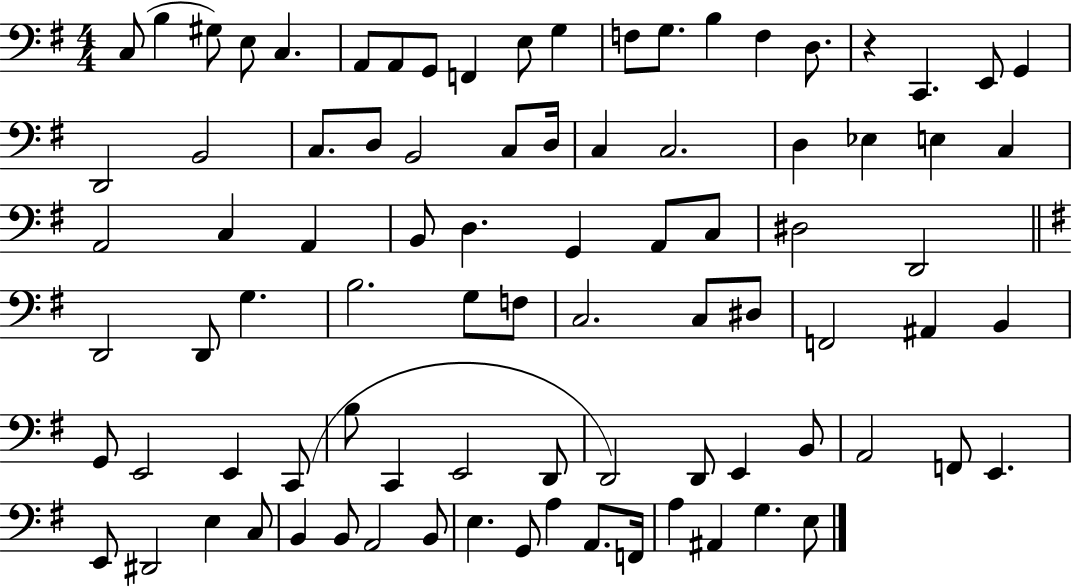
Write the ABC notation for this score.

X:1
T:
M:4/4
L:1/8
K:G clef=bass
(C, B,2 ^G,) E, C,3 | A,, A,, G,, =F,,2 E, G,2 | =F, G,3/2 B,2 =F,2 D,3/2 | z2 C,,3 E,, G,,2 |
D,,4 B,,4 | C,3/2 D, B,,4 C, D,/2 | C,2 C,6 | D,2 _E,2 =E,2 C,2 |
A,,4 C,2 A,,2 | B,, D,3 G,,2 A,, C, | ^D,4 =D,,4 ||
K:Em clef=bass
D,,4 D,, G,3 | B,6 G, =F, | C,6 C, ^D, | =F,,4 ^A,,2 B,,2 |
G,, E,,4 E,,2 (C,, | B, C,,2 E,,4 D,, | D,,4) D,, E,,2 B,, | A,,4 =F,, E,,3 |
E,, ^D,,4 E,2 C, | B,,2 B,, A,,4 B,, | E,3 G,, A,2 A,,3/2 =F,,/2 | A,2 ^A,,2 G,3 E, |]